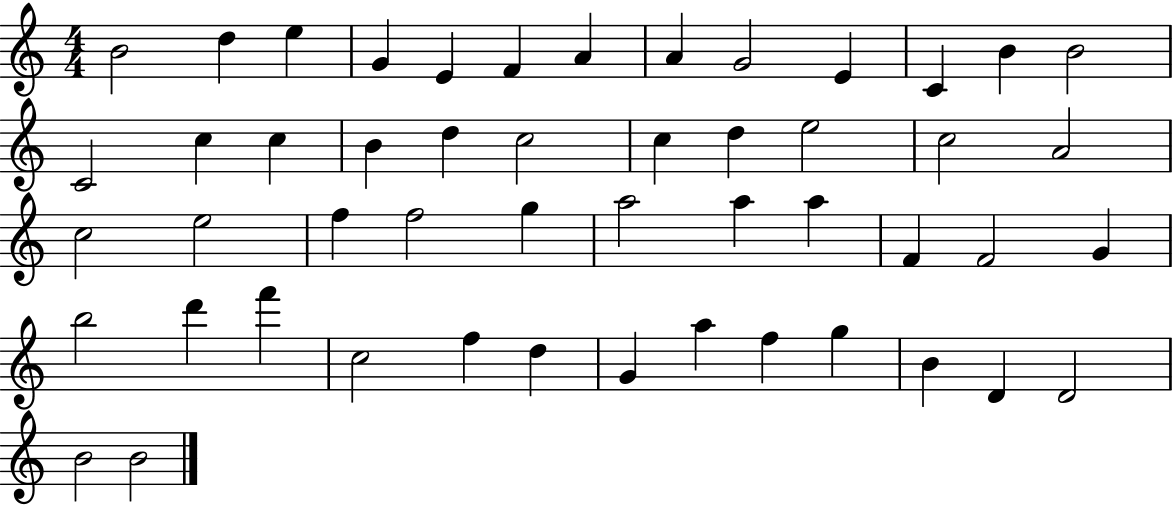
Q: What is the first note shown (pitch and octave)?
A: B4